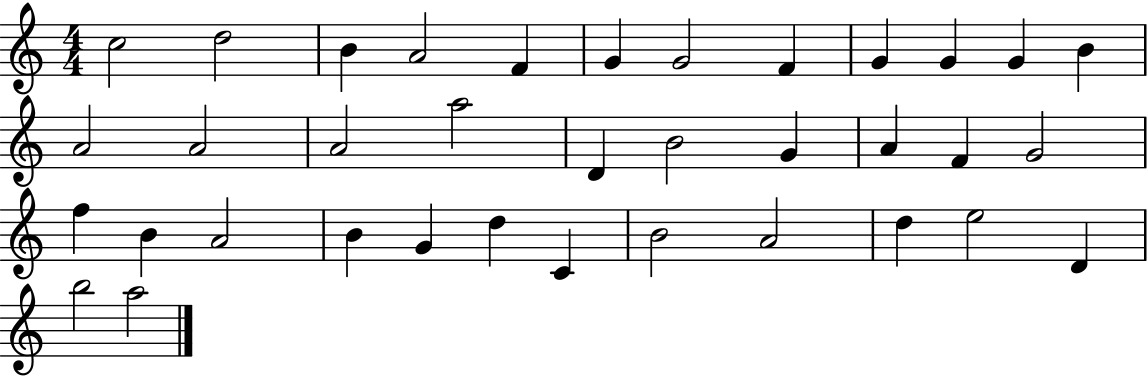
C5/h D5/h B4/q A4/h F4/q G4/q G4/h F4/q G4/q G4/q G4/q B4/q A4/h A4/h A4/h A5/h D4/q B4/h G4/q A4/q F4/q G4/h F5/q B4/q A4/h B4/q G4/q D5/q C4/q B4/h A4/h D5/q E5/h D4/q B5/h A5/h